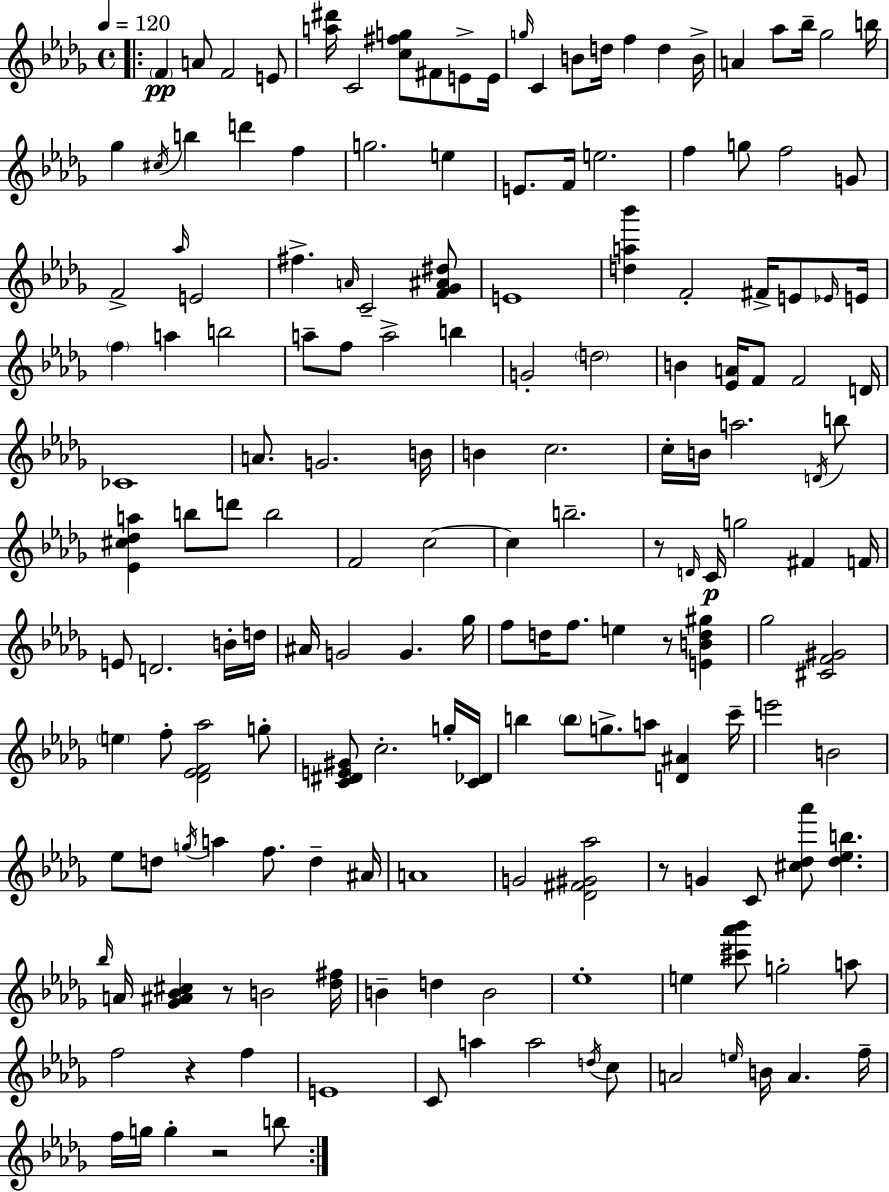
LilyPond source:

{
  \clef treble
  \time 4/4
  \defaultTimeSignature
  \key bes \minor
  \tempo 4 = 120
  \repeat volta 2 { \bar ".|:" \parenthesize f'4\pp a'8 f'2 e'8 | <a'' dis'''>16 c'2 <c'' fis'' g''>8 fis'8 e'8-> e'16 | \grace { g''16 } c'4 b'8 d''16 f''4 d''4 b'16-> | a'4 aes''8 bes''16-- ges''2 b''16 | \break ges''4 \acciaccatura { cis''16 } b''4 d'''4 f''4 | g''2. e''4 | e'8. f'16 e''2. | f''4 g''8 f''2 g'8 | \break f'2-> \grace { aes''16 } e'2 | fis''4.-> \grace { a'16 } c'2-- <f' ges' ais' dis''>8 | e'1 | <d'' a'' bes'''>4 f'2-. fis'16-> e'8 \grace { ees'16 } e'16 | \break \parenthesize f''4 a''4 b''2 | a''8-- f''8 a''2-> b''4 | g'2-. \parenthesize d''2 | b'4 <ees' a'>16 f'8 f'2 d'16 | \break ces'1 | a'8. g'2. b'16 | b'4 c''2. | c''16-. b'16 a''2. \acciaccatura { d'16 } b''8 | \break <ees' cis'' des'' a''>4 b''8 d'''8 b''2 | f'2 c''2~ | c''4 b''2.-- | r8 \grace { d'16 }\p c'16 g''2 fis'4 f'16 | \break e'8 d'2. b'16-. d''16 | ais'16 g'2 g'4. ges''16 | f''8 d''16 f''8. e''4 r8 <e' b' d'' gis''>4 | ges''2 <cis' f' gis'>2 | \break \parenthesize e''4 f''8-. <des' ees' f' aes''>2 g''8-. | <c' dis' e' gis'>8 c''2.-. g''16-. <c' des'>16 | b''4 \parenthesize b''8 g''8.-> a''8 <d' ais'>4 c'''16-- | e'''2 b'2 | \break ees''8 d''8 \acciaccatura { g''16 } a''4 f''8. d''4-- ais'16 | a'1 | g'2 <des' fis' gis' aes''>2 | r8 g'4 c'8 <cis'' des'' aes'''>8 <des'' ees'' b''>4. | \break \grace { bes''16 } a'16 <ges' ais' bes' cis''>4 r8 b'2 <des'' fis''>16 | b'4-- d''4 b'2 | ees''1-. | e''4 <cis''' aes''' bes'''>8 g''2-. a''8 | \break f''2 r4 f''4 | e'1 | c'8 a''4 a''2 \acciaccatura { d''16 } c''8 | a'2 \grace { e''16 } b'16 a'4. f''16-- | \break f''16 g''16 g''4-. r2 b''8 | }
}